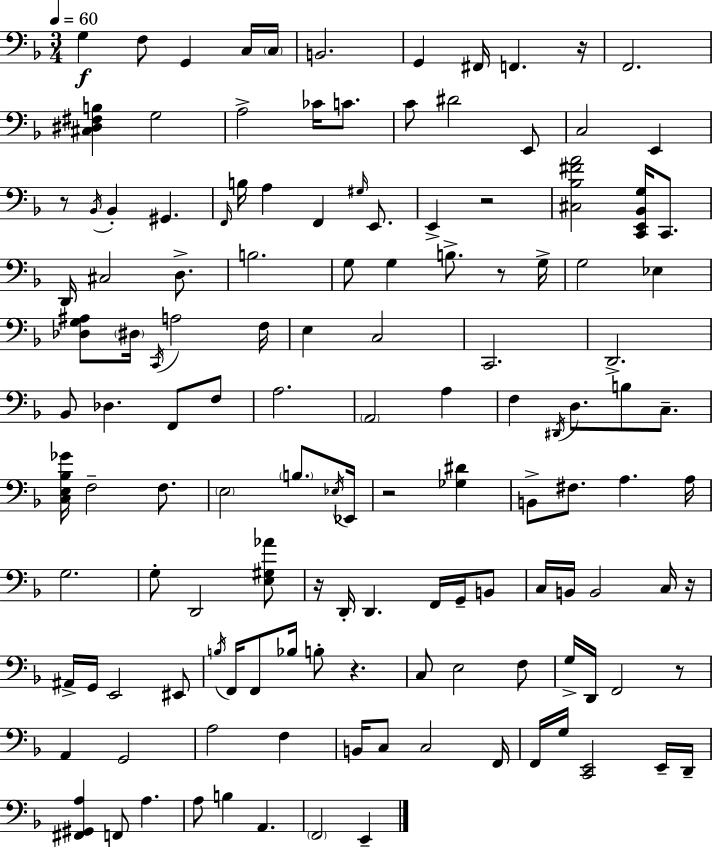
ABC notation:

X:1
T:
M:3/4
L:1/8
Q:1/4=60
K:F clef=bass
!f!G,2 F, G,,2 C,/2 C,/2 | =B,,6 | G,,2 ^F,,/2 =F,,3 z/2 | F,,6 |
[^C,^D,^F,=B,]2 G,4 | !accent!A,4 _C/2 =C3/2 | C ^D4 E,, | C,4 E,,2 |
z {/B,,/2} .B,,2 ^G,,3 | {F,,/2} =B,/2 A,2 F,,2 {^G,/2} E,,3/2 | !accent!E,,2 z4 | [^C,B,^FA]4 [=C,,E,,B,,G,]/2 =C,,3/2 |
D,,/2 ^C,4 !accent!D,3/2 | =B,6 | G, G,2 !accent!=B,3/2 z !accent!G,/2 | G,4 _E,2 |
[_D,G,^A,] ^D,/2 {/C,,/2} =A,4 F,/2 | E,2 C,4 | C,,6 | !accent!D,,6 |
B,, _D,3 F,, F, | A,6 | A,,4 A,2 | F,2 {/^D,,/2} =D,3/2 =B, !tenuto!C,3/2 |
[C,E,B,_G]/2 !tenuto!F,4 F,3/2 | E,4 =B,3/2 {/_E,/2} _E,,/2 | z4 [_G,^D]2 | !accent!=B,, ^F,3/2 A,3 A,/2 |
G,6 | .G, D,,4 [E,^G,_A] | z/2 .D,,/2 D,,3 F,,/2 !tenuto!G,,/2 =B,, | C,/2 =B,,/2 =B,,4 C,/2 z/2 |
!accent!^A,,/2 G,,/2 E,,4 ^E,, | {/=B,/2} F,,/2 F,, _B,/2 .=B, z3 | C, E,4 F, | !accent!G,/2 D,,/2 F,,4 z |
A,,2 G,,4 | A,4 F,2 | =B,,/2 C, C,4 F,,/2 | F,,/2 G,/2 [C,,E,,]4 !tenuto!E,,/2 !tenuto!D,,/2 |
[^F,,^G,,A,]2 =F,, A,3 | A, =B,2 A,,3 | F,,4 !tenuto!E,,2 |]